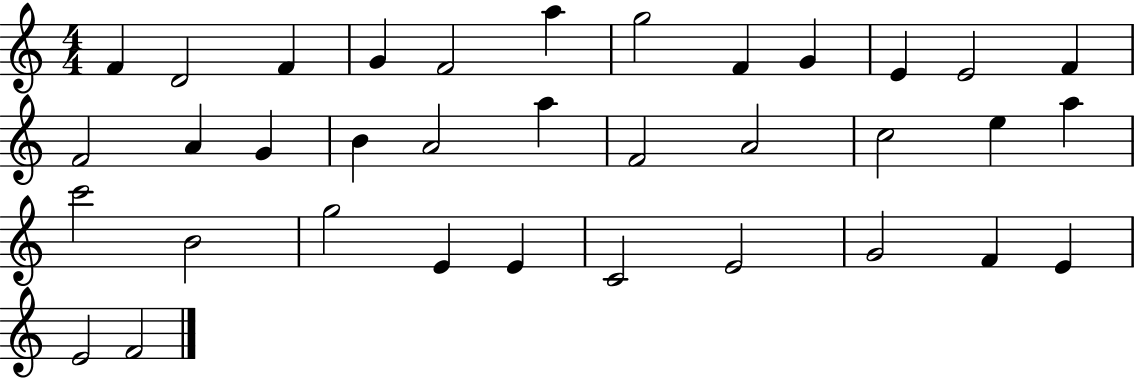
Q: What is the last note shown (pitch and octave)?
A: F4